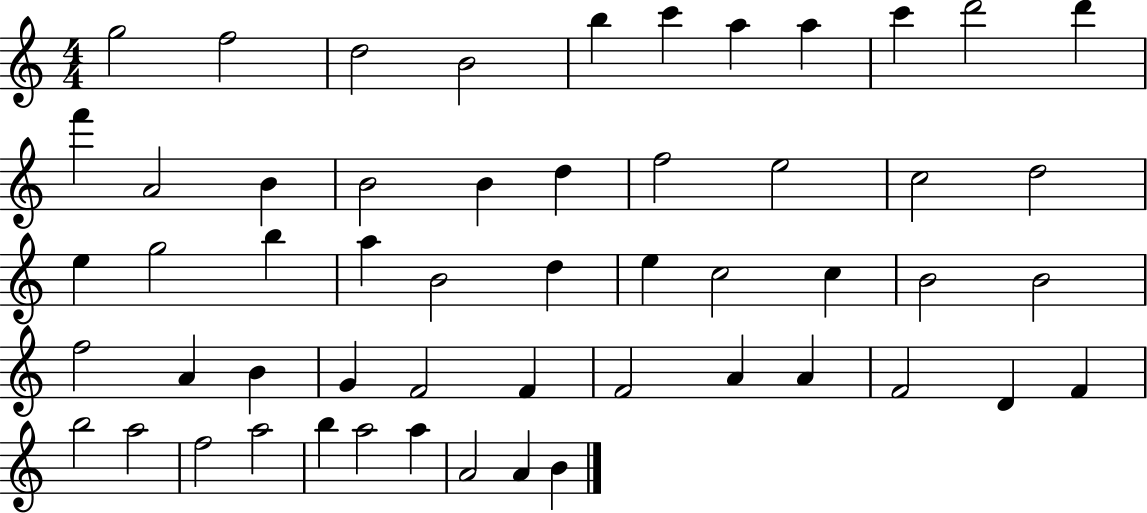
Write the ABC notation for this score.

X:1
T:
M:4/4
L:1/8
K:C
g4 f4 | d4 B4 | b2 c'2 a2 a2 | c'2 d'4 d'2 |
f'2 A4 B2 | B4 B2 d2 | f4 e4 | c4 d4 |
e2 g4 b2 | a2 B4 d2 | e2 c4 c2 | B4 B4 |
f4 A2 B2 | G2 F4 F2 | F4 A2 A2 | F4 D2 F2 |
b4 a4 | f4 a4 | b2 a4 a2 | A4 A2 B2 |]